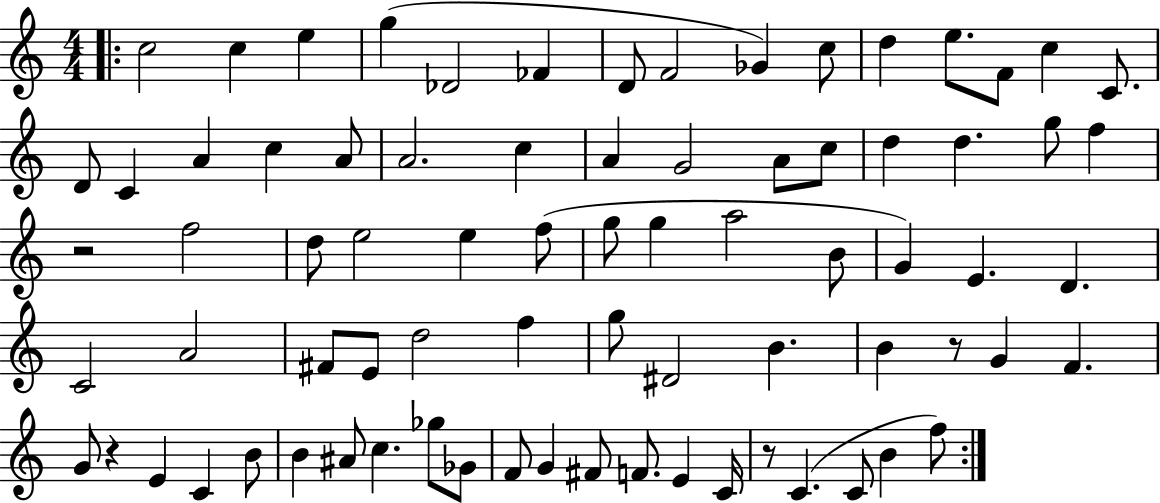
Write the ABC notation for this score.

X:1
T:
M:4/4
L:1/8
K:C
|: c4 c2 e2 | (g2 _D4 _F2 | D F4 _G2) c | d2 e3/2 F c2 C3/2 |
D C2 A2 c2 A | A6 c2 | A2 G4 A c | d2 d3 g f2 |
z4 f4 | d e4 e2 (f | g g2 a4 B | G2) E3 D3 |
C4 A4 | ^F E d4 =f2 | g ^D4 B3 | B2 z G2 F3 |
G z2 E2 C2 B | B2 ^A c3 _g _G | F G2 ^F =F3/2 E2 C/2 | z (C3 C B2 f) :|